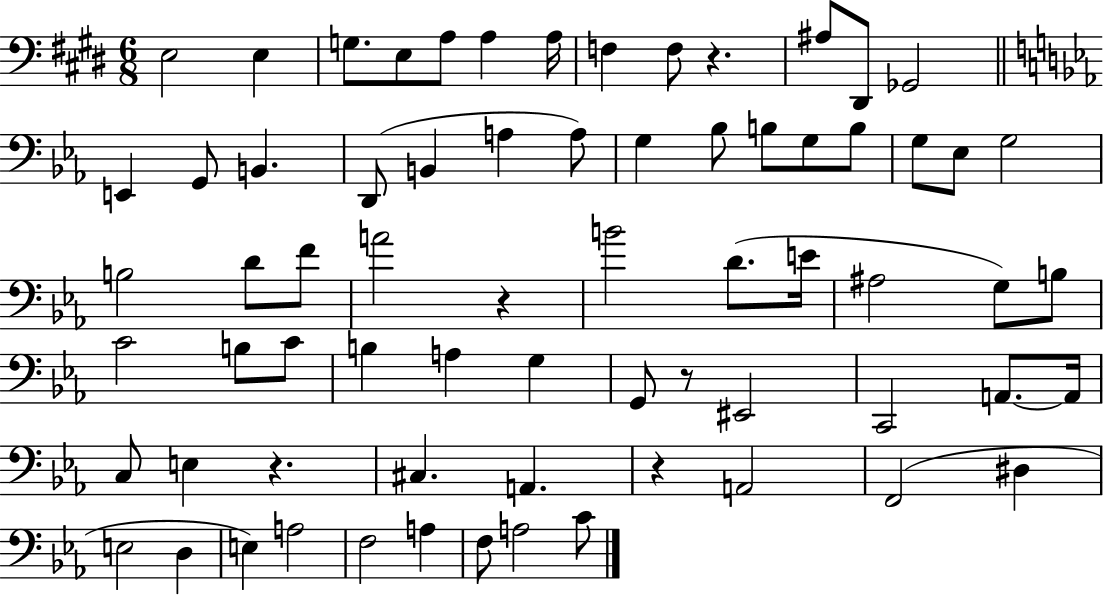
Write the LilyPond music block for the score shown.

{
  \clef bass
  \numericTimeSignature
  \time 6/8
  \key e \major
  e2 e4 | g8. e8 a8 a4 a16 | f4 f8 r4. | ais8 dis,8 ges,2 | \break \bar "||" \break \key c \minor e,4 g,8 b,4. | d,8( b,4 a4 a8) | g4 bes8 b8 g8 b8 | g8 ees8 g2 | \break b2 d'8 f'8 | a'2 r4 | b'2 d'8.( e'16 | ais2 g8) b8 | \break c'2 b8 c'8 | b4 a4 g4 | g,8 r8 eis,2 | c,2 a,8.~ a,16 | \break c8 e4 r4. | cis4. a,4. | r4 a,2 | f,2( dis4 | \break e2 d4 | e4) a2 | f2 a4 | f8 a2 c'8 | \break \bar "|."
}